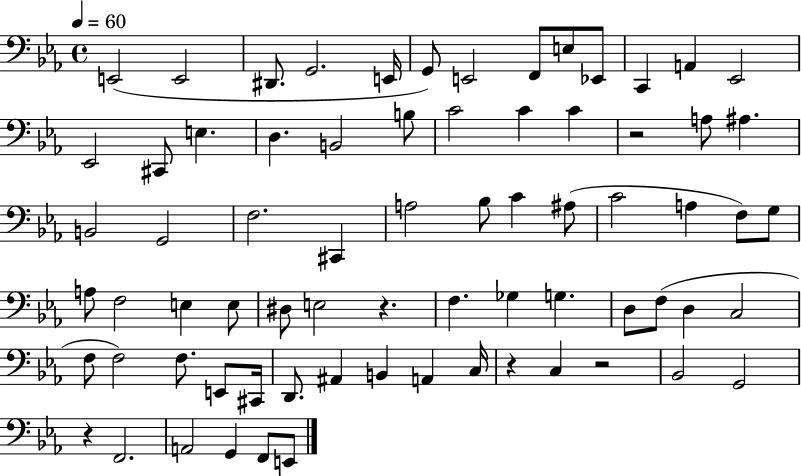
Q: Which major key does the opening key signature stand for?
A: Eb major